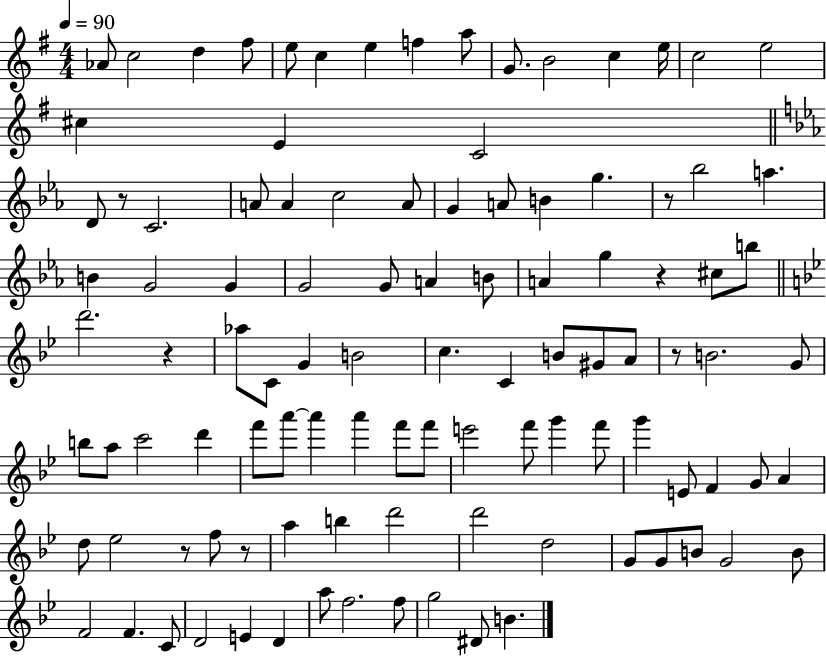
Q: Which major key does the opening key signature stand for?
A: G major